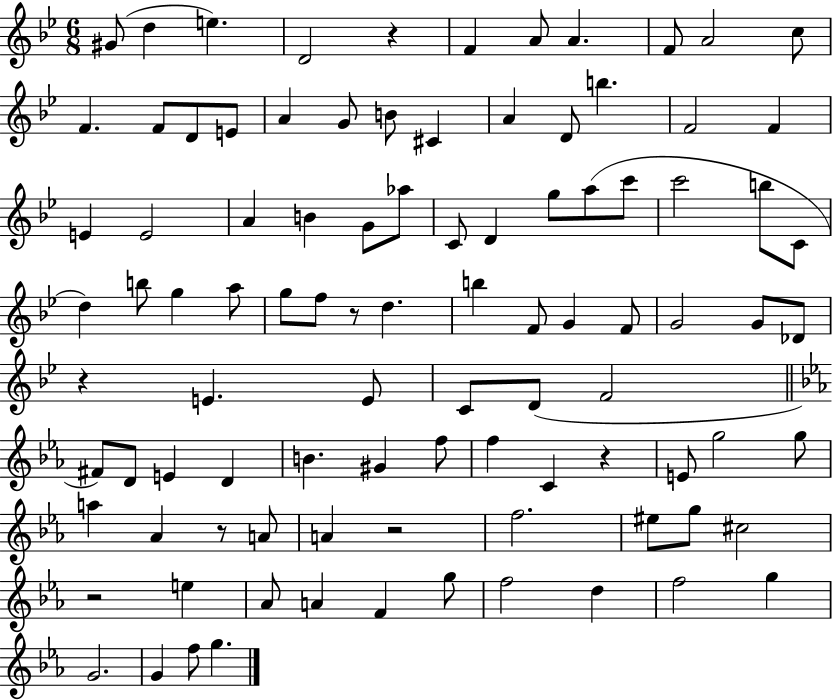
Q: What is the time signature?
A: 6/8